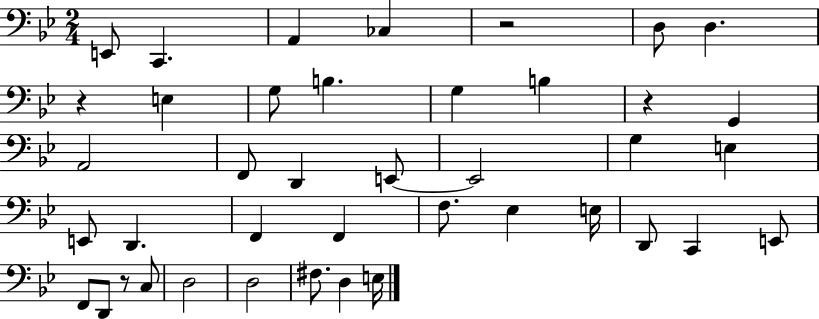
{
  \clef bass
  \numericTimeSignature
  \time 2/4
  \key bes \major
  e,8 c,4. | a,4 ces4 | r2 | d8 d4. | \break r4 e4 | g8 b4. | g4 b4 | r4 g,4 | \break a,2 | f,8 d,4 e,8~ | e,2 | g4 e4 | \break e,8 d,4. | f,4 f,4 | f8. ees4 e16 | d,8 c,4 e,8 | \break f,8 d,8 r8 c8 | d2 | d2 | fis8. d4 e16 | \break \bar "|."
}